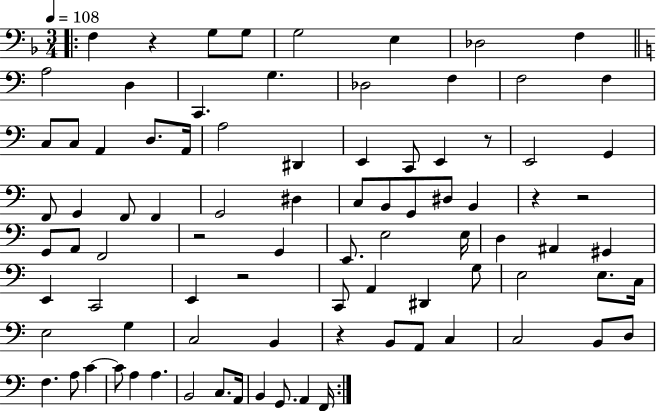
X:1
T:
M:3/4
L:1/8
Q:1/4=108
K:F clef=bass
|: F,2 z2 G, G, | G,4 E,2 | _D,4 F,2 ||
K:C clef=bass
A,4 D,2 | C,,3 G,3 | _D,4 F,2 | F,4 F,2 |
C, C, A,,2 D,3/2 A,,/2 | A,4 ^D,,2 | E,,2 C,, E,,2 z | E,,4 G,,2 |
F,, G,,2 F,, F,,2 | G,,4 ^D,2 | C, B,, G,, ^D, B,,2 | z2 z4 |
G,, A,, F,,4 | z4 G,,2 | E,,3/2 E,4 E,/2 | D,2 ^A,,2 ^G,,2 |
E,,2 C,,4 | E,,2 z4 | C,, A,,2 ^D,,2 G, | E,4 E,3/2 C,/2 |
E,4 G,2 | C,4 B,,2 | z2 B,, A,, C,2 | C,4 B,, D, |
F,3 A, C2- | C A,2 A,3 | B,,4 C,3/2 A,,/2 | B,,2 G,,3/2 A,,2 F,,/2 :|